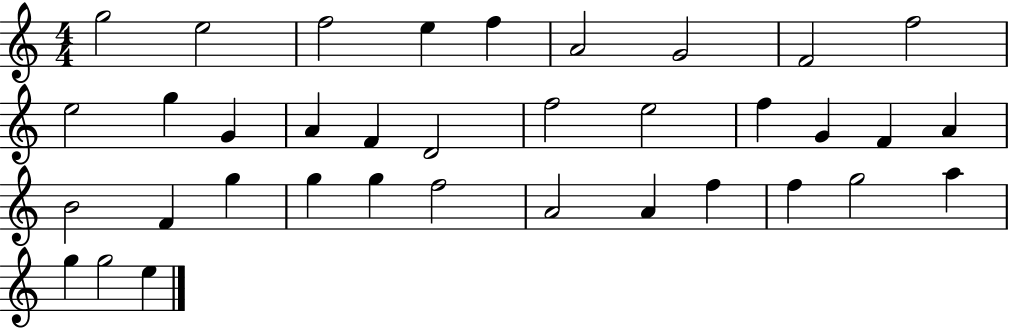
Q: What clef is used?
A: treble